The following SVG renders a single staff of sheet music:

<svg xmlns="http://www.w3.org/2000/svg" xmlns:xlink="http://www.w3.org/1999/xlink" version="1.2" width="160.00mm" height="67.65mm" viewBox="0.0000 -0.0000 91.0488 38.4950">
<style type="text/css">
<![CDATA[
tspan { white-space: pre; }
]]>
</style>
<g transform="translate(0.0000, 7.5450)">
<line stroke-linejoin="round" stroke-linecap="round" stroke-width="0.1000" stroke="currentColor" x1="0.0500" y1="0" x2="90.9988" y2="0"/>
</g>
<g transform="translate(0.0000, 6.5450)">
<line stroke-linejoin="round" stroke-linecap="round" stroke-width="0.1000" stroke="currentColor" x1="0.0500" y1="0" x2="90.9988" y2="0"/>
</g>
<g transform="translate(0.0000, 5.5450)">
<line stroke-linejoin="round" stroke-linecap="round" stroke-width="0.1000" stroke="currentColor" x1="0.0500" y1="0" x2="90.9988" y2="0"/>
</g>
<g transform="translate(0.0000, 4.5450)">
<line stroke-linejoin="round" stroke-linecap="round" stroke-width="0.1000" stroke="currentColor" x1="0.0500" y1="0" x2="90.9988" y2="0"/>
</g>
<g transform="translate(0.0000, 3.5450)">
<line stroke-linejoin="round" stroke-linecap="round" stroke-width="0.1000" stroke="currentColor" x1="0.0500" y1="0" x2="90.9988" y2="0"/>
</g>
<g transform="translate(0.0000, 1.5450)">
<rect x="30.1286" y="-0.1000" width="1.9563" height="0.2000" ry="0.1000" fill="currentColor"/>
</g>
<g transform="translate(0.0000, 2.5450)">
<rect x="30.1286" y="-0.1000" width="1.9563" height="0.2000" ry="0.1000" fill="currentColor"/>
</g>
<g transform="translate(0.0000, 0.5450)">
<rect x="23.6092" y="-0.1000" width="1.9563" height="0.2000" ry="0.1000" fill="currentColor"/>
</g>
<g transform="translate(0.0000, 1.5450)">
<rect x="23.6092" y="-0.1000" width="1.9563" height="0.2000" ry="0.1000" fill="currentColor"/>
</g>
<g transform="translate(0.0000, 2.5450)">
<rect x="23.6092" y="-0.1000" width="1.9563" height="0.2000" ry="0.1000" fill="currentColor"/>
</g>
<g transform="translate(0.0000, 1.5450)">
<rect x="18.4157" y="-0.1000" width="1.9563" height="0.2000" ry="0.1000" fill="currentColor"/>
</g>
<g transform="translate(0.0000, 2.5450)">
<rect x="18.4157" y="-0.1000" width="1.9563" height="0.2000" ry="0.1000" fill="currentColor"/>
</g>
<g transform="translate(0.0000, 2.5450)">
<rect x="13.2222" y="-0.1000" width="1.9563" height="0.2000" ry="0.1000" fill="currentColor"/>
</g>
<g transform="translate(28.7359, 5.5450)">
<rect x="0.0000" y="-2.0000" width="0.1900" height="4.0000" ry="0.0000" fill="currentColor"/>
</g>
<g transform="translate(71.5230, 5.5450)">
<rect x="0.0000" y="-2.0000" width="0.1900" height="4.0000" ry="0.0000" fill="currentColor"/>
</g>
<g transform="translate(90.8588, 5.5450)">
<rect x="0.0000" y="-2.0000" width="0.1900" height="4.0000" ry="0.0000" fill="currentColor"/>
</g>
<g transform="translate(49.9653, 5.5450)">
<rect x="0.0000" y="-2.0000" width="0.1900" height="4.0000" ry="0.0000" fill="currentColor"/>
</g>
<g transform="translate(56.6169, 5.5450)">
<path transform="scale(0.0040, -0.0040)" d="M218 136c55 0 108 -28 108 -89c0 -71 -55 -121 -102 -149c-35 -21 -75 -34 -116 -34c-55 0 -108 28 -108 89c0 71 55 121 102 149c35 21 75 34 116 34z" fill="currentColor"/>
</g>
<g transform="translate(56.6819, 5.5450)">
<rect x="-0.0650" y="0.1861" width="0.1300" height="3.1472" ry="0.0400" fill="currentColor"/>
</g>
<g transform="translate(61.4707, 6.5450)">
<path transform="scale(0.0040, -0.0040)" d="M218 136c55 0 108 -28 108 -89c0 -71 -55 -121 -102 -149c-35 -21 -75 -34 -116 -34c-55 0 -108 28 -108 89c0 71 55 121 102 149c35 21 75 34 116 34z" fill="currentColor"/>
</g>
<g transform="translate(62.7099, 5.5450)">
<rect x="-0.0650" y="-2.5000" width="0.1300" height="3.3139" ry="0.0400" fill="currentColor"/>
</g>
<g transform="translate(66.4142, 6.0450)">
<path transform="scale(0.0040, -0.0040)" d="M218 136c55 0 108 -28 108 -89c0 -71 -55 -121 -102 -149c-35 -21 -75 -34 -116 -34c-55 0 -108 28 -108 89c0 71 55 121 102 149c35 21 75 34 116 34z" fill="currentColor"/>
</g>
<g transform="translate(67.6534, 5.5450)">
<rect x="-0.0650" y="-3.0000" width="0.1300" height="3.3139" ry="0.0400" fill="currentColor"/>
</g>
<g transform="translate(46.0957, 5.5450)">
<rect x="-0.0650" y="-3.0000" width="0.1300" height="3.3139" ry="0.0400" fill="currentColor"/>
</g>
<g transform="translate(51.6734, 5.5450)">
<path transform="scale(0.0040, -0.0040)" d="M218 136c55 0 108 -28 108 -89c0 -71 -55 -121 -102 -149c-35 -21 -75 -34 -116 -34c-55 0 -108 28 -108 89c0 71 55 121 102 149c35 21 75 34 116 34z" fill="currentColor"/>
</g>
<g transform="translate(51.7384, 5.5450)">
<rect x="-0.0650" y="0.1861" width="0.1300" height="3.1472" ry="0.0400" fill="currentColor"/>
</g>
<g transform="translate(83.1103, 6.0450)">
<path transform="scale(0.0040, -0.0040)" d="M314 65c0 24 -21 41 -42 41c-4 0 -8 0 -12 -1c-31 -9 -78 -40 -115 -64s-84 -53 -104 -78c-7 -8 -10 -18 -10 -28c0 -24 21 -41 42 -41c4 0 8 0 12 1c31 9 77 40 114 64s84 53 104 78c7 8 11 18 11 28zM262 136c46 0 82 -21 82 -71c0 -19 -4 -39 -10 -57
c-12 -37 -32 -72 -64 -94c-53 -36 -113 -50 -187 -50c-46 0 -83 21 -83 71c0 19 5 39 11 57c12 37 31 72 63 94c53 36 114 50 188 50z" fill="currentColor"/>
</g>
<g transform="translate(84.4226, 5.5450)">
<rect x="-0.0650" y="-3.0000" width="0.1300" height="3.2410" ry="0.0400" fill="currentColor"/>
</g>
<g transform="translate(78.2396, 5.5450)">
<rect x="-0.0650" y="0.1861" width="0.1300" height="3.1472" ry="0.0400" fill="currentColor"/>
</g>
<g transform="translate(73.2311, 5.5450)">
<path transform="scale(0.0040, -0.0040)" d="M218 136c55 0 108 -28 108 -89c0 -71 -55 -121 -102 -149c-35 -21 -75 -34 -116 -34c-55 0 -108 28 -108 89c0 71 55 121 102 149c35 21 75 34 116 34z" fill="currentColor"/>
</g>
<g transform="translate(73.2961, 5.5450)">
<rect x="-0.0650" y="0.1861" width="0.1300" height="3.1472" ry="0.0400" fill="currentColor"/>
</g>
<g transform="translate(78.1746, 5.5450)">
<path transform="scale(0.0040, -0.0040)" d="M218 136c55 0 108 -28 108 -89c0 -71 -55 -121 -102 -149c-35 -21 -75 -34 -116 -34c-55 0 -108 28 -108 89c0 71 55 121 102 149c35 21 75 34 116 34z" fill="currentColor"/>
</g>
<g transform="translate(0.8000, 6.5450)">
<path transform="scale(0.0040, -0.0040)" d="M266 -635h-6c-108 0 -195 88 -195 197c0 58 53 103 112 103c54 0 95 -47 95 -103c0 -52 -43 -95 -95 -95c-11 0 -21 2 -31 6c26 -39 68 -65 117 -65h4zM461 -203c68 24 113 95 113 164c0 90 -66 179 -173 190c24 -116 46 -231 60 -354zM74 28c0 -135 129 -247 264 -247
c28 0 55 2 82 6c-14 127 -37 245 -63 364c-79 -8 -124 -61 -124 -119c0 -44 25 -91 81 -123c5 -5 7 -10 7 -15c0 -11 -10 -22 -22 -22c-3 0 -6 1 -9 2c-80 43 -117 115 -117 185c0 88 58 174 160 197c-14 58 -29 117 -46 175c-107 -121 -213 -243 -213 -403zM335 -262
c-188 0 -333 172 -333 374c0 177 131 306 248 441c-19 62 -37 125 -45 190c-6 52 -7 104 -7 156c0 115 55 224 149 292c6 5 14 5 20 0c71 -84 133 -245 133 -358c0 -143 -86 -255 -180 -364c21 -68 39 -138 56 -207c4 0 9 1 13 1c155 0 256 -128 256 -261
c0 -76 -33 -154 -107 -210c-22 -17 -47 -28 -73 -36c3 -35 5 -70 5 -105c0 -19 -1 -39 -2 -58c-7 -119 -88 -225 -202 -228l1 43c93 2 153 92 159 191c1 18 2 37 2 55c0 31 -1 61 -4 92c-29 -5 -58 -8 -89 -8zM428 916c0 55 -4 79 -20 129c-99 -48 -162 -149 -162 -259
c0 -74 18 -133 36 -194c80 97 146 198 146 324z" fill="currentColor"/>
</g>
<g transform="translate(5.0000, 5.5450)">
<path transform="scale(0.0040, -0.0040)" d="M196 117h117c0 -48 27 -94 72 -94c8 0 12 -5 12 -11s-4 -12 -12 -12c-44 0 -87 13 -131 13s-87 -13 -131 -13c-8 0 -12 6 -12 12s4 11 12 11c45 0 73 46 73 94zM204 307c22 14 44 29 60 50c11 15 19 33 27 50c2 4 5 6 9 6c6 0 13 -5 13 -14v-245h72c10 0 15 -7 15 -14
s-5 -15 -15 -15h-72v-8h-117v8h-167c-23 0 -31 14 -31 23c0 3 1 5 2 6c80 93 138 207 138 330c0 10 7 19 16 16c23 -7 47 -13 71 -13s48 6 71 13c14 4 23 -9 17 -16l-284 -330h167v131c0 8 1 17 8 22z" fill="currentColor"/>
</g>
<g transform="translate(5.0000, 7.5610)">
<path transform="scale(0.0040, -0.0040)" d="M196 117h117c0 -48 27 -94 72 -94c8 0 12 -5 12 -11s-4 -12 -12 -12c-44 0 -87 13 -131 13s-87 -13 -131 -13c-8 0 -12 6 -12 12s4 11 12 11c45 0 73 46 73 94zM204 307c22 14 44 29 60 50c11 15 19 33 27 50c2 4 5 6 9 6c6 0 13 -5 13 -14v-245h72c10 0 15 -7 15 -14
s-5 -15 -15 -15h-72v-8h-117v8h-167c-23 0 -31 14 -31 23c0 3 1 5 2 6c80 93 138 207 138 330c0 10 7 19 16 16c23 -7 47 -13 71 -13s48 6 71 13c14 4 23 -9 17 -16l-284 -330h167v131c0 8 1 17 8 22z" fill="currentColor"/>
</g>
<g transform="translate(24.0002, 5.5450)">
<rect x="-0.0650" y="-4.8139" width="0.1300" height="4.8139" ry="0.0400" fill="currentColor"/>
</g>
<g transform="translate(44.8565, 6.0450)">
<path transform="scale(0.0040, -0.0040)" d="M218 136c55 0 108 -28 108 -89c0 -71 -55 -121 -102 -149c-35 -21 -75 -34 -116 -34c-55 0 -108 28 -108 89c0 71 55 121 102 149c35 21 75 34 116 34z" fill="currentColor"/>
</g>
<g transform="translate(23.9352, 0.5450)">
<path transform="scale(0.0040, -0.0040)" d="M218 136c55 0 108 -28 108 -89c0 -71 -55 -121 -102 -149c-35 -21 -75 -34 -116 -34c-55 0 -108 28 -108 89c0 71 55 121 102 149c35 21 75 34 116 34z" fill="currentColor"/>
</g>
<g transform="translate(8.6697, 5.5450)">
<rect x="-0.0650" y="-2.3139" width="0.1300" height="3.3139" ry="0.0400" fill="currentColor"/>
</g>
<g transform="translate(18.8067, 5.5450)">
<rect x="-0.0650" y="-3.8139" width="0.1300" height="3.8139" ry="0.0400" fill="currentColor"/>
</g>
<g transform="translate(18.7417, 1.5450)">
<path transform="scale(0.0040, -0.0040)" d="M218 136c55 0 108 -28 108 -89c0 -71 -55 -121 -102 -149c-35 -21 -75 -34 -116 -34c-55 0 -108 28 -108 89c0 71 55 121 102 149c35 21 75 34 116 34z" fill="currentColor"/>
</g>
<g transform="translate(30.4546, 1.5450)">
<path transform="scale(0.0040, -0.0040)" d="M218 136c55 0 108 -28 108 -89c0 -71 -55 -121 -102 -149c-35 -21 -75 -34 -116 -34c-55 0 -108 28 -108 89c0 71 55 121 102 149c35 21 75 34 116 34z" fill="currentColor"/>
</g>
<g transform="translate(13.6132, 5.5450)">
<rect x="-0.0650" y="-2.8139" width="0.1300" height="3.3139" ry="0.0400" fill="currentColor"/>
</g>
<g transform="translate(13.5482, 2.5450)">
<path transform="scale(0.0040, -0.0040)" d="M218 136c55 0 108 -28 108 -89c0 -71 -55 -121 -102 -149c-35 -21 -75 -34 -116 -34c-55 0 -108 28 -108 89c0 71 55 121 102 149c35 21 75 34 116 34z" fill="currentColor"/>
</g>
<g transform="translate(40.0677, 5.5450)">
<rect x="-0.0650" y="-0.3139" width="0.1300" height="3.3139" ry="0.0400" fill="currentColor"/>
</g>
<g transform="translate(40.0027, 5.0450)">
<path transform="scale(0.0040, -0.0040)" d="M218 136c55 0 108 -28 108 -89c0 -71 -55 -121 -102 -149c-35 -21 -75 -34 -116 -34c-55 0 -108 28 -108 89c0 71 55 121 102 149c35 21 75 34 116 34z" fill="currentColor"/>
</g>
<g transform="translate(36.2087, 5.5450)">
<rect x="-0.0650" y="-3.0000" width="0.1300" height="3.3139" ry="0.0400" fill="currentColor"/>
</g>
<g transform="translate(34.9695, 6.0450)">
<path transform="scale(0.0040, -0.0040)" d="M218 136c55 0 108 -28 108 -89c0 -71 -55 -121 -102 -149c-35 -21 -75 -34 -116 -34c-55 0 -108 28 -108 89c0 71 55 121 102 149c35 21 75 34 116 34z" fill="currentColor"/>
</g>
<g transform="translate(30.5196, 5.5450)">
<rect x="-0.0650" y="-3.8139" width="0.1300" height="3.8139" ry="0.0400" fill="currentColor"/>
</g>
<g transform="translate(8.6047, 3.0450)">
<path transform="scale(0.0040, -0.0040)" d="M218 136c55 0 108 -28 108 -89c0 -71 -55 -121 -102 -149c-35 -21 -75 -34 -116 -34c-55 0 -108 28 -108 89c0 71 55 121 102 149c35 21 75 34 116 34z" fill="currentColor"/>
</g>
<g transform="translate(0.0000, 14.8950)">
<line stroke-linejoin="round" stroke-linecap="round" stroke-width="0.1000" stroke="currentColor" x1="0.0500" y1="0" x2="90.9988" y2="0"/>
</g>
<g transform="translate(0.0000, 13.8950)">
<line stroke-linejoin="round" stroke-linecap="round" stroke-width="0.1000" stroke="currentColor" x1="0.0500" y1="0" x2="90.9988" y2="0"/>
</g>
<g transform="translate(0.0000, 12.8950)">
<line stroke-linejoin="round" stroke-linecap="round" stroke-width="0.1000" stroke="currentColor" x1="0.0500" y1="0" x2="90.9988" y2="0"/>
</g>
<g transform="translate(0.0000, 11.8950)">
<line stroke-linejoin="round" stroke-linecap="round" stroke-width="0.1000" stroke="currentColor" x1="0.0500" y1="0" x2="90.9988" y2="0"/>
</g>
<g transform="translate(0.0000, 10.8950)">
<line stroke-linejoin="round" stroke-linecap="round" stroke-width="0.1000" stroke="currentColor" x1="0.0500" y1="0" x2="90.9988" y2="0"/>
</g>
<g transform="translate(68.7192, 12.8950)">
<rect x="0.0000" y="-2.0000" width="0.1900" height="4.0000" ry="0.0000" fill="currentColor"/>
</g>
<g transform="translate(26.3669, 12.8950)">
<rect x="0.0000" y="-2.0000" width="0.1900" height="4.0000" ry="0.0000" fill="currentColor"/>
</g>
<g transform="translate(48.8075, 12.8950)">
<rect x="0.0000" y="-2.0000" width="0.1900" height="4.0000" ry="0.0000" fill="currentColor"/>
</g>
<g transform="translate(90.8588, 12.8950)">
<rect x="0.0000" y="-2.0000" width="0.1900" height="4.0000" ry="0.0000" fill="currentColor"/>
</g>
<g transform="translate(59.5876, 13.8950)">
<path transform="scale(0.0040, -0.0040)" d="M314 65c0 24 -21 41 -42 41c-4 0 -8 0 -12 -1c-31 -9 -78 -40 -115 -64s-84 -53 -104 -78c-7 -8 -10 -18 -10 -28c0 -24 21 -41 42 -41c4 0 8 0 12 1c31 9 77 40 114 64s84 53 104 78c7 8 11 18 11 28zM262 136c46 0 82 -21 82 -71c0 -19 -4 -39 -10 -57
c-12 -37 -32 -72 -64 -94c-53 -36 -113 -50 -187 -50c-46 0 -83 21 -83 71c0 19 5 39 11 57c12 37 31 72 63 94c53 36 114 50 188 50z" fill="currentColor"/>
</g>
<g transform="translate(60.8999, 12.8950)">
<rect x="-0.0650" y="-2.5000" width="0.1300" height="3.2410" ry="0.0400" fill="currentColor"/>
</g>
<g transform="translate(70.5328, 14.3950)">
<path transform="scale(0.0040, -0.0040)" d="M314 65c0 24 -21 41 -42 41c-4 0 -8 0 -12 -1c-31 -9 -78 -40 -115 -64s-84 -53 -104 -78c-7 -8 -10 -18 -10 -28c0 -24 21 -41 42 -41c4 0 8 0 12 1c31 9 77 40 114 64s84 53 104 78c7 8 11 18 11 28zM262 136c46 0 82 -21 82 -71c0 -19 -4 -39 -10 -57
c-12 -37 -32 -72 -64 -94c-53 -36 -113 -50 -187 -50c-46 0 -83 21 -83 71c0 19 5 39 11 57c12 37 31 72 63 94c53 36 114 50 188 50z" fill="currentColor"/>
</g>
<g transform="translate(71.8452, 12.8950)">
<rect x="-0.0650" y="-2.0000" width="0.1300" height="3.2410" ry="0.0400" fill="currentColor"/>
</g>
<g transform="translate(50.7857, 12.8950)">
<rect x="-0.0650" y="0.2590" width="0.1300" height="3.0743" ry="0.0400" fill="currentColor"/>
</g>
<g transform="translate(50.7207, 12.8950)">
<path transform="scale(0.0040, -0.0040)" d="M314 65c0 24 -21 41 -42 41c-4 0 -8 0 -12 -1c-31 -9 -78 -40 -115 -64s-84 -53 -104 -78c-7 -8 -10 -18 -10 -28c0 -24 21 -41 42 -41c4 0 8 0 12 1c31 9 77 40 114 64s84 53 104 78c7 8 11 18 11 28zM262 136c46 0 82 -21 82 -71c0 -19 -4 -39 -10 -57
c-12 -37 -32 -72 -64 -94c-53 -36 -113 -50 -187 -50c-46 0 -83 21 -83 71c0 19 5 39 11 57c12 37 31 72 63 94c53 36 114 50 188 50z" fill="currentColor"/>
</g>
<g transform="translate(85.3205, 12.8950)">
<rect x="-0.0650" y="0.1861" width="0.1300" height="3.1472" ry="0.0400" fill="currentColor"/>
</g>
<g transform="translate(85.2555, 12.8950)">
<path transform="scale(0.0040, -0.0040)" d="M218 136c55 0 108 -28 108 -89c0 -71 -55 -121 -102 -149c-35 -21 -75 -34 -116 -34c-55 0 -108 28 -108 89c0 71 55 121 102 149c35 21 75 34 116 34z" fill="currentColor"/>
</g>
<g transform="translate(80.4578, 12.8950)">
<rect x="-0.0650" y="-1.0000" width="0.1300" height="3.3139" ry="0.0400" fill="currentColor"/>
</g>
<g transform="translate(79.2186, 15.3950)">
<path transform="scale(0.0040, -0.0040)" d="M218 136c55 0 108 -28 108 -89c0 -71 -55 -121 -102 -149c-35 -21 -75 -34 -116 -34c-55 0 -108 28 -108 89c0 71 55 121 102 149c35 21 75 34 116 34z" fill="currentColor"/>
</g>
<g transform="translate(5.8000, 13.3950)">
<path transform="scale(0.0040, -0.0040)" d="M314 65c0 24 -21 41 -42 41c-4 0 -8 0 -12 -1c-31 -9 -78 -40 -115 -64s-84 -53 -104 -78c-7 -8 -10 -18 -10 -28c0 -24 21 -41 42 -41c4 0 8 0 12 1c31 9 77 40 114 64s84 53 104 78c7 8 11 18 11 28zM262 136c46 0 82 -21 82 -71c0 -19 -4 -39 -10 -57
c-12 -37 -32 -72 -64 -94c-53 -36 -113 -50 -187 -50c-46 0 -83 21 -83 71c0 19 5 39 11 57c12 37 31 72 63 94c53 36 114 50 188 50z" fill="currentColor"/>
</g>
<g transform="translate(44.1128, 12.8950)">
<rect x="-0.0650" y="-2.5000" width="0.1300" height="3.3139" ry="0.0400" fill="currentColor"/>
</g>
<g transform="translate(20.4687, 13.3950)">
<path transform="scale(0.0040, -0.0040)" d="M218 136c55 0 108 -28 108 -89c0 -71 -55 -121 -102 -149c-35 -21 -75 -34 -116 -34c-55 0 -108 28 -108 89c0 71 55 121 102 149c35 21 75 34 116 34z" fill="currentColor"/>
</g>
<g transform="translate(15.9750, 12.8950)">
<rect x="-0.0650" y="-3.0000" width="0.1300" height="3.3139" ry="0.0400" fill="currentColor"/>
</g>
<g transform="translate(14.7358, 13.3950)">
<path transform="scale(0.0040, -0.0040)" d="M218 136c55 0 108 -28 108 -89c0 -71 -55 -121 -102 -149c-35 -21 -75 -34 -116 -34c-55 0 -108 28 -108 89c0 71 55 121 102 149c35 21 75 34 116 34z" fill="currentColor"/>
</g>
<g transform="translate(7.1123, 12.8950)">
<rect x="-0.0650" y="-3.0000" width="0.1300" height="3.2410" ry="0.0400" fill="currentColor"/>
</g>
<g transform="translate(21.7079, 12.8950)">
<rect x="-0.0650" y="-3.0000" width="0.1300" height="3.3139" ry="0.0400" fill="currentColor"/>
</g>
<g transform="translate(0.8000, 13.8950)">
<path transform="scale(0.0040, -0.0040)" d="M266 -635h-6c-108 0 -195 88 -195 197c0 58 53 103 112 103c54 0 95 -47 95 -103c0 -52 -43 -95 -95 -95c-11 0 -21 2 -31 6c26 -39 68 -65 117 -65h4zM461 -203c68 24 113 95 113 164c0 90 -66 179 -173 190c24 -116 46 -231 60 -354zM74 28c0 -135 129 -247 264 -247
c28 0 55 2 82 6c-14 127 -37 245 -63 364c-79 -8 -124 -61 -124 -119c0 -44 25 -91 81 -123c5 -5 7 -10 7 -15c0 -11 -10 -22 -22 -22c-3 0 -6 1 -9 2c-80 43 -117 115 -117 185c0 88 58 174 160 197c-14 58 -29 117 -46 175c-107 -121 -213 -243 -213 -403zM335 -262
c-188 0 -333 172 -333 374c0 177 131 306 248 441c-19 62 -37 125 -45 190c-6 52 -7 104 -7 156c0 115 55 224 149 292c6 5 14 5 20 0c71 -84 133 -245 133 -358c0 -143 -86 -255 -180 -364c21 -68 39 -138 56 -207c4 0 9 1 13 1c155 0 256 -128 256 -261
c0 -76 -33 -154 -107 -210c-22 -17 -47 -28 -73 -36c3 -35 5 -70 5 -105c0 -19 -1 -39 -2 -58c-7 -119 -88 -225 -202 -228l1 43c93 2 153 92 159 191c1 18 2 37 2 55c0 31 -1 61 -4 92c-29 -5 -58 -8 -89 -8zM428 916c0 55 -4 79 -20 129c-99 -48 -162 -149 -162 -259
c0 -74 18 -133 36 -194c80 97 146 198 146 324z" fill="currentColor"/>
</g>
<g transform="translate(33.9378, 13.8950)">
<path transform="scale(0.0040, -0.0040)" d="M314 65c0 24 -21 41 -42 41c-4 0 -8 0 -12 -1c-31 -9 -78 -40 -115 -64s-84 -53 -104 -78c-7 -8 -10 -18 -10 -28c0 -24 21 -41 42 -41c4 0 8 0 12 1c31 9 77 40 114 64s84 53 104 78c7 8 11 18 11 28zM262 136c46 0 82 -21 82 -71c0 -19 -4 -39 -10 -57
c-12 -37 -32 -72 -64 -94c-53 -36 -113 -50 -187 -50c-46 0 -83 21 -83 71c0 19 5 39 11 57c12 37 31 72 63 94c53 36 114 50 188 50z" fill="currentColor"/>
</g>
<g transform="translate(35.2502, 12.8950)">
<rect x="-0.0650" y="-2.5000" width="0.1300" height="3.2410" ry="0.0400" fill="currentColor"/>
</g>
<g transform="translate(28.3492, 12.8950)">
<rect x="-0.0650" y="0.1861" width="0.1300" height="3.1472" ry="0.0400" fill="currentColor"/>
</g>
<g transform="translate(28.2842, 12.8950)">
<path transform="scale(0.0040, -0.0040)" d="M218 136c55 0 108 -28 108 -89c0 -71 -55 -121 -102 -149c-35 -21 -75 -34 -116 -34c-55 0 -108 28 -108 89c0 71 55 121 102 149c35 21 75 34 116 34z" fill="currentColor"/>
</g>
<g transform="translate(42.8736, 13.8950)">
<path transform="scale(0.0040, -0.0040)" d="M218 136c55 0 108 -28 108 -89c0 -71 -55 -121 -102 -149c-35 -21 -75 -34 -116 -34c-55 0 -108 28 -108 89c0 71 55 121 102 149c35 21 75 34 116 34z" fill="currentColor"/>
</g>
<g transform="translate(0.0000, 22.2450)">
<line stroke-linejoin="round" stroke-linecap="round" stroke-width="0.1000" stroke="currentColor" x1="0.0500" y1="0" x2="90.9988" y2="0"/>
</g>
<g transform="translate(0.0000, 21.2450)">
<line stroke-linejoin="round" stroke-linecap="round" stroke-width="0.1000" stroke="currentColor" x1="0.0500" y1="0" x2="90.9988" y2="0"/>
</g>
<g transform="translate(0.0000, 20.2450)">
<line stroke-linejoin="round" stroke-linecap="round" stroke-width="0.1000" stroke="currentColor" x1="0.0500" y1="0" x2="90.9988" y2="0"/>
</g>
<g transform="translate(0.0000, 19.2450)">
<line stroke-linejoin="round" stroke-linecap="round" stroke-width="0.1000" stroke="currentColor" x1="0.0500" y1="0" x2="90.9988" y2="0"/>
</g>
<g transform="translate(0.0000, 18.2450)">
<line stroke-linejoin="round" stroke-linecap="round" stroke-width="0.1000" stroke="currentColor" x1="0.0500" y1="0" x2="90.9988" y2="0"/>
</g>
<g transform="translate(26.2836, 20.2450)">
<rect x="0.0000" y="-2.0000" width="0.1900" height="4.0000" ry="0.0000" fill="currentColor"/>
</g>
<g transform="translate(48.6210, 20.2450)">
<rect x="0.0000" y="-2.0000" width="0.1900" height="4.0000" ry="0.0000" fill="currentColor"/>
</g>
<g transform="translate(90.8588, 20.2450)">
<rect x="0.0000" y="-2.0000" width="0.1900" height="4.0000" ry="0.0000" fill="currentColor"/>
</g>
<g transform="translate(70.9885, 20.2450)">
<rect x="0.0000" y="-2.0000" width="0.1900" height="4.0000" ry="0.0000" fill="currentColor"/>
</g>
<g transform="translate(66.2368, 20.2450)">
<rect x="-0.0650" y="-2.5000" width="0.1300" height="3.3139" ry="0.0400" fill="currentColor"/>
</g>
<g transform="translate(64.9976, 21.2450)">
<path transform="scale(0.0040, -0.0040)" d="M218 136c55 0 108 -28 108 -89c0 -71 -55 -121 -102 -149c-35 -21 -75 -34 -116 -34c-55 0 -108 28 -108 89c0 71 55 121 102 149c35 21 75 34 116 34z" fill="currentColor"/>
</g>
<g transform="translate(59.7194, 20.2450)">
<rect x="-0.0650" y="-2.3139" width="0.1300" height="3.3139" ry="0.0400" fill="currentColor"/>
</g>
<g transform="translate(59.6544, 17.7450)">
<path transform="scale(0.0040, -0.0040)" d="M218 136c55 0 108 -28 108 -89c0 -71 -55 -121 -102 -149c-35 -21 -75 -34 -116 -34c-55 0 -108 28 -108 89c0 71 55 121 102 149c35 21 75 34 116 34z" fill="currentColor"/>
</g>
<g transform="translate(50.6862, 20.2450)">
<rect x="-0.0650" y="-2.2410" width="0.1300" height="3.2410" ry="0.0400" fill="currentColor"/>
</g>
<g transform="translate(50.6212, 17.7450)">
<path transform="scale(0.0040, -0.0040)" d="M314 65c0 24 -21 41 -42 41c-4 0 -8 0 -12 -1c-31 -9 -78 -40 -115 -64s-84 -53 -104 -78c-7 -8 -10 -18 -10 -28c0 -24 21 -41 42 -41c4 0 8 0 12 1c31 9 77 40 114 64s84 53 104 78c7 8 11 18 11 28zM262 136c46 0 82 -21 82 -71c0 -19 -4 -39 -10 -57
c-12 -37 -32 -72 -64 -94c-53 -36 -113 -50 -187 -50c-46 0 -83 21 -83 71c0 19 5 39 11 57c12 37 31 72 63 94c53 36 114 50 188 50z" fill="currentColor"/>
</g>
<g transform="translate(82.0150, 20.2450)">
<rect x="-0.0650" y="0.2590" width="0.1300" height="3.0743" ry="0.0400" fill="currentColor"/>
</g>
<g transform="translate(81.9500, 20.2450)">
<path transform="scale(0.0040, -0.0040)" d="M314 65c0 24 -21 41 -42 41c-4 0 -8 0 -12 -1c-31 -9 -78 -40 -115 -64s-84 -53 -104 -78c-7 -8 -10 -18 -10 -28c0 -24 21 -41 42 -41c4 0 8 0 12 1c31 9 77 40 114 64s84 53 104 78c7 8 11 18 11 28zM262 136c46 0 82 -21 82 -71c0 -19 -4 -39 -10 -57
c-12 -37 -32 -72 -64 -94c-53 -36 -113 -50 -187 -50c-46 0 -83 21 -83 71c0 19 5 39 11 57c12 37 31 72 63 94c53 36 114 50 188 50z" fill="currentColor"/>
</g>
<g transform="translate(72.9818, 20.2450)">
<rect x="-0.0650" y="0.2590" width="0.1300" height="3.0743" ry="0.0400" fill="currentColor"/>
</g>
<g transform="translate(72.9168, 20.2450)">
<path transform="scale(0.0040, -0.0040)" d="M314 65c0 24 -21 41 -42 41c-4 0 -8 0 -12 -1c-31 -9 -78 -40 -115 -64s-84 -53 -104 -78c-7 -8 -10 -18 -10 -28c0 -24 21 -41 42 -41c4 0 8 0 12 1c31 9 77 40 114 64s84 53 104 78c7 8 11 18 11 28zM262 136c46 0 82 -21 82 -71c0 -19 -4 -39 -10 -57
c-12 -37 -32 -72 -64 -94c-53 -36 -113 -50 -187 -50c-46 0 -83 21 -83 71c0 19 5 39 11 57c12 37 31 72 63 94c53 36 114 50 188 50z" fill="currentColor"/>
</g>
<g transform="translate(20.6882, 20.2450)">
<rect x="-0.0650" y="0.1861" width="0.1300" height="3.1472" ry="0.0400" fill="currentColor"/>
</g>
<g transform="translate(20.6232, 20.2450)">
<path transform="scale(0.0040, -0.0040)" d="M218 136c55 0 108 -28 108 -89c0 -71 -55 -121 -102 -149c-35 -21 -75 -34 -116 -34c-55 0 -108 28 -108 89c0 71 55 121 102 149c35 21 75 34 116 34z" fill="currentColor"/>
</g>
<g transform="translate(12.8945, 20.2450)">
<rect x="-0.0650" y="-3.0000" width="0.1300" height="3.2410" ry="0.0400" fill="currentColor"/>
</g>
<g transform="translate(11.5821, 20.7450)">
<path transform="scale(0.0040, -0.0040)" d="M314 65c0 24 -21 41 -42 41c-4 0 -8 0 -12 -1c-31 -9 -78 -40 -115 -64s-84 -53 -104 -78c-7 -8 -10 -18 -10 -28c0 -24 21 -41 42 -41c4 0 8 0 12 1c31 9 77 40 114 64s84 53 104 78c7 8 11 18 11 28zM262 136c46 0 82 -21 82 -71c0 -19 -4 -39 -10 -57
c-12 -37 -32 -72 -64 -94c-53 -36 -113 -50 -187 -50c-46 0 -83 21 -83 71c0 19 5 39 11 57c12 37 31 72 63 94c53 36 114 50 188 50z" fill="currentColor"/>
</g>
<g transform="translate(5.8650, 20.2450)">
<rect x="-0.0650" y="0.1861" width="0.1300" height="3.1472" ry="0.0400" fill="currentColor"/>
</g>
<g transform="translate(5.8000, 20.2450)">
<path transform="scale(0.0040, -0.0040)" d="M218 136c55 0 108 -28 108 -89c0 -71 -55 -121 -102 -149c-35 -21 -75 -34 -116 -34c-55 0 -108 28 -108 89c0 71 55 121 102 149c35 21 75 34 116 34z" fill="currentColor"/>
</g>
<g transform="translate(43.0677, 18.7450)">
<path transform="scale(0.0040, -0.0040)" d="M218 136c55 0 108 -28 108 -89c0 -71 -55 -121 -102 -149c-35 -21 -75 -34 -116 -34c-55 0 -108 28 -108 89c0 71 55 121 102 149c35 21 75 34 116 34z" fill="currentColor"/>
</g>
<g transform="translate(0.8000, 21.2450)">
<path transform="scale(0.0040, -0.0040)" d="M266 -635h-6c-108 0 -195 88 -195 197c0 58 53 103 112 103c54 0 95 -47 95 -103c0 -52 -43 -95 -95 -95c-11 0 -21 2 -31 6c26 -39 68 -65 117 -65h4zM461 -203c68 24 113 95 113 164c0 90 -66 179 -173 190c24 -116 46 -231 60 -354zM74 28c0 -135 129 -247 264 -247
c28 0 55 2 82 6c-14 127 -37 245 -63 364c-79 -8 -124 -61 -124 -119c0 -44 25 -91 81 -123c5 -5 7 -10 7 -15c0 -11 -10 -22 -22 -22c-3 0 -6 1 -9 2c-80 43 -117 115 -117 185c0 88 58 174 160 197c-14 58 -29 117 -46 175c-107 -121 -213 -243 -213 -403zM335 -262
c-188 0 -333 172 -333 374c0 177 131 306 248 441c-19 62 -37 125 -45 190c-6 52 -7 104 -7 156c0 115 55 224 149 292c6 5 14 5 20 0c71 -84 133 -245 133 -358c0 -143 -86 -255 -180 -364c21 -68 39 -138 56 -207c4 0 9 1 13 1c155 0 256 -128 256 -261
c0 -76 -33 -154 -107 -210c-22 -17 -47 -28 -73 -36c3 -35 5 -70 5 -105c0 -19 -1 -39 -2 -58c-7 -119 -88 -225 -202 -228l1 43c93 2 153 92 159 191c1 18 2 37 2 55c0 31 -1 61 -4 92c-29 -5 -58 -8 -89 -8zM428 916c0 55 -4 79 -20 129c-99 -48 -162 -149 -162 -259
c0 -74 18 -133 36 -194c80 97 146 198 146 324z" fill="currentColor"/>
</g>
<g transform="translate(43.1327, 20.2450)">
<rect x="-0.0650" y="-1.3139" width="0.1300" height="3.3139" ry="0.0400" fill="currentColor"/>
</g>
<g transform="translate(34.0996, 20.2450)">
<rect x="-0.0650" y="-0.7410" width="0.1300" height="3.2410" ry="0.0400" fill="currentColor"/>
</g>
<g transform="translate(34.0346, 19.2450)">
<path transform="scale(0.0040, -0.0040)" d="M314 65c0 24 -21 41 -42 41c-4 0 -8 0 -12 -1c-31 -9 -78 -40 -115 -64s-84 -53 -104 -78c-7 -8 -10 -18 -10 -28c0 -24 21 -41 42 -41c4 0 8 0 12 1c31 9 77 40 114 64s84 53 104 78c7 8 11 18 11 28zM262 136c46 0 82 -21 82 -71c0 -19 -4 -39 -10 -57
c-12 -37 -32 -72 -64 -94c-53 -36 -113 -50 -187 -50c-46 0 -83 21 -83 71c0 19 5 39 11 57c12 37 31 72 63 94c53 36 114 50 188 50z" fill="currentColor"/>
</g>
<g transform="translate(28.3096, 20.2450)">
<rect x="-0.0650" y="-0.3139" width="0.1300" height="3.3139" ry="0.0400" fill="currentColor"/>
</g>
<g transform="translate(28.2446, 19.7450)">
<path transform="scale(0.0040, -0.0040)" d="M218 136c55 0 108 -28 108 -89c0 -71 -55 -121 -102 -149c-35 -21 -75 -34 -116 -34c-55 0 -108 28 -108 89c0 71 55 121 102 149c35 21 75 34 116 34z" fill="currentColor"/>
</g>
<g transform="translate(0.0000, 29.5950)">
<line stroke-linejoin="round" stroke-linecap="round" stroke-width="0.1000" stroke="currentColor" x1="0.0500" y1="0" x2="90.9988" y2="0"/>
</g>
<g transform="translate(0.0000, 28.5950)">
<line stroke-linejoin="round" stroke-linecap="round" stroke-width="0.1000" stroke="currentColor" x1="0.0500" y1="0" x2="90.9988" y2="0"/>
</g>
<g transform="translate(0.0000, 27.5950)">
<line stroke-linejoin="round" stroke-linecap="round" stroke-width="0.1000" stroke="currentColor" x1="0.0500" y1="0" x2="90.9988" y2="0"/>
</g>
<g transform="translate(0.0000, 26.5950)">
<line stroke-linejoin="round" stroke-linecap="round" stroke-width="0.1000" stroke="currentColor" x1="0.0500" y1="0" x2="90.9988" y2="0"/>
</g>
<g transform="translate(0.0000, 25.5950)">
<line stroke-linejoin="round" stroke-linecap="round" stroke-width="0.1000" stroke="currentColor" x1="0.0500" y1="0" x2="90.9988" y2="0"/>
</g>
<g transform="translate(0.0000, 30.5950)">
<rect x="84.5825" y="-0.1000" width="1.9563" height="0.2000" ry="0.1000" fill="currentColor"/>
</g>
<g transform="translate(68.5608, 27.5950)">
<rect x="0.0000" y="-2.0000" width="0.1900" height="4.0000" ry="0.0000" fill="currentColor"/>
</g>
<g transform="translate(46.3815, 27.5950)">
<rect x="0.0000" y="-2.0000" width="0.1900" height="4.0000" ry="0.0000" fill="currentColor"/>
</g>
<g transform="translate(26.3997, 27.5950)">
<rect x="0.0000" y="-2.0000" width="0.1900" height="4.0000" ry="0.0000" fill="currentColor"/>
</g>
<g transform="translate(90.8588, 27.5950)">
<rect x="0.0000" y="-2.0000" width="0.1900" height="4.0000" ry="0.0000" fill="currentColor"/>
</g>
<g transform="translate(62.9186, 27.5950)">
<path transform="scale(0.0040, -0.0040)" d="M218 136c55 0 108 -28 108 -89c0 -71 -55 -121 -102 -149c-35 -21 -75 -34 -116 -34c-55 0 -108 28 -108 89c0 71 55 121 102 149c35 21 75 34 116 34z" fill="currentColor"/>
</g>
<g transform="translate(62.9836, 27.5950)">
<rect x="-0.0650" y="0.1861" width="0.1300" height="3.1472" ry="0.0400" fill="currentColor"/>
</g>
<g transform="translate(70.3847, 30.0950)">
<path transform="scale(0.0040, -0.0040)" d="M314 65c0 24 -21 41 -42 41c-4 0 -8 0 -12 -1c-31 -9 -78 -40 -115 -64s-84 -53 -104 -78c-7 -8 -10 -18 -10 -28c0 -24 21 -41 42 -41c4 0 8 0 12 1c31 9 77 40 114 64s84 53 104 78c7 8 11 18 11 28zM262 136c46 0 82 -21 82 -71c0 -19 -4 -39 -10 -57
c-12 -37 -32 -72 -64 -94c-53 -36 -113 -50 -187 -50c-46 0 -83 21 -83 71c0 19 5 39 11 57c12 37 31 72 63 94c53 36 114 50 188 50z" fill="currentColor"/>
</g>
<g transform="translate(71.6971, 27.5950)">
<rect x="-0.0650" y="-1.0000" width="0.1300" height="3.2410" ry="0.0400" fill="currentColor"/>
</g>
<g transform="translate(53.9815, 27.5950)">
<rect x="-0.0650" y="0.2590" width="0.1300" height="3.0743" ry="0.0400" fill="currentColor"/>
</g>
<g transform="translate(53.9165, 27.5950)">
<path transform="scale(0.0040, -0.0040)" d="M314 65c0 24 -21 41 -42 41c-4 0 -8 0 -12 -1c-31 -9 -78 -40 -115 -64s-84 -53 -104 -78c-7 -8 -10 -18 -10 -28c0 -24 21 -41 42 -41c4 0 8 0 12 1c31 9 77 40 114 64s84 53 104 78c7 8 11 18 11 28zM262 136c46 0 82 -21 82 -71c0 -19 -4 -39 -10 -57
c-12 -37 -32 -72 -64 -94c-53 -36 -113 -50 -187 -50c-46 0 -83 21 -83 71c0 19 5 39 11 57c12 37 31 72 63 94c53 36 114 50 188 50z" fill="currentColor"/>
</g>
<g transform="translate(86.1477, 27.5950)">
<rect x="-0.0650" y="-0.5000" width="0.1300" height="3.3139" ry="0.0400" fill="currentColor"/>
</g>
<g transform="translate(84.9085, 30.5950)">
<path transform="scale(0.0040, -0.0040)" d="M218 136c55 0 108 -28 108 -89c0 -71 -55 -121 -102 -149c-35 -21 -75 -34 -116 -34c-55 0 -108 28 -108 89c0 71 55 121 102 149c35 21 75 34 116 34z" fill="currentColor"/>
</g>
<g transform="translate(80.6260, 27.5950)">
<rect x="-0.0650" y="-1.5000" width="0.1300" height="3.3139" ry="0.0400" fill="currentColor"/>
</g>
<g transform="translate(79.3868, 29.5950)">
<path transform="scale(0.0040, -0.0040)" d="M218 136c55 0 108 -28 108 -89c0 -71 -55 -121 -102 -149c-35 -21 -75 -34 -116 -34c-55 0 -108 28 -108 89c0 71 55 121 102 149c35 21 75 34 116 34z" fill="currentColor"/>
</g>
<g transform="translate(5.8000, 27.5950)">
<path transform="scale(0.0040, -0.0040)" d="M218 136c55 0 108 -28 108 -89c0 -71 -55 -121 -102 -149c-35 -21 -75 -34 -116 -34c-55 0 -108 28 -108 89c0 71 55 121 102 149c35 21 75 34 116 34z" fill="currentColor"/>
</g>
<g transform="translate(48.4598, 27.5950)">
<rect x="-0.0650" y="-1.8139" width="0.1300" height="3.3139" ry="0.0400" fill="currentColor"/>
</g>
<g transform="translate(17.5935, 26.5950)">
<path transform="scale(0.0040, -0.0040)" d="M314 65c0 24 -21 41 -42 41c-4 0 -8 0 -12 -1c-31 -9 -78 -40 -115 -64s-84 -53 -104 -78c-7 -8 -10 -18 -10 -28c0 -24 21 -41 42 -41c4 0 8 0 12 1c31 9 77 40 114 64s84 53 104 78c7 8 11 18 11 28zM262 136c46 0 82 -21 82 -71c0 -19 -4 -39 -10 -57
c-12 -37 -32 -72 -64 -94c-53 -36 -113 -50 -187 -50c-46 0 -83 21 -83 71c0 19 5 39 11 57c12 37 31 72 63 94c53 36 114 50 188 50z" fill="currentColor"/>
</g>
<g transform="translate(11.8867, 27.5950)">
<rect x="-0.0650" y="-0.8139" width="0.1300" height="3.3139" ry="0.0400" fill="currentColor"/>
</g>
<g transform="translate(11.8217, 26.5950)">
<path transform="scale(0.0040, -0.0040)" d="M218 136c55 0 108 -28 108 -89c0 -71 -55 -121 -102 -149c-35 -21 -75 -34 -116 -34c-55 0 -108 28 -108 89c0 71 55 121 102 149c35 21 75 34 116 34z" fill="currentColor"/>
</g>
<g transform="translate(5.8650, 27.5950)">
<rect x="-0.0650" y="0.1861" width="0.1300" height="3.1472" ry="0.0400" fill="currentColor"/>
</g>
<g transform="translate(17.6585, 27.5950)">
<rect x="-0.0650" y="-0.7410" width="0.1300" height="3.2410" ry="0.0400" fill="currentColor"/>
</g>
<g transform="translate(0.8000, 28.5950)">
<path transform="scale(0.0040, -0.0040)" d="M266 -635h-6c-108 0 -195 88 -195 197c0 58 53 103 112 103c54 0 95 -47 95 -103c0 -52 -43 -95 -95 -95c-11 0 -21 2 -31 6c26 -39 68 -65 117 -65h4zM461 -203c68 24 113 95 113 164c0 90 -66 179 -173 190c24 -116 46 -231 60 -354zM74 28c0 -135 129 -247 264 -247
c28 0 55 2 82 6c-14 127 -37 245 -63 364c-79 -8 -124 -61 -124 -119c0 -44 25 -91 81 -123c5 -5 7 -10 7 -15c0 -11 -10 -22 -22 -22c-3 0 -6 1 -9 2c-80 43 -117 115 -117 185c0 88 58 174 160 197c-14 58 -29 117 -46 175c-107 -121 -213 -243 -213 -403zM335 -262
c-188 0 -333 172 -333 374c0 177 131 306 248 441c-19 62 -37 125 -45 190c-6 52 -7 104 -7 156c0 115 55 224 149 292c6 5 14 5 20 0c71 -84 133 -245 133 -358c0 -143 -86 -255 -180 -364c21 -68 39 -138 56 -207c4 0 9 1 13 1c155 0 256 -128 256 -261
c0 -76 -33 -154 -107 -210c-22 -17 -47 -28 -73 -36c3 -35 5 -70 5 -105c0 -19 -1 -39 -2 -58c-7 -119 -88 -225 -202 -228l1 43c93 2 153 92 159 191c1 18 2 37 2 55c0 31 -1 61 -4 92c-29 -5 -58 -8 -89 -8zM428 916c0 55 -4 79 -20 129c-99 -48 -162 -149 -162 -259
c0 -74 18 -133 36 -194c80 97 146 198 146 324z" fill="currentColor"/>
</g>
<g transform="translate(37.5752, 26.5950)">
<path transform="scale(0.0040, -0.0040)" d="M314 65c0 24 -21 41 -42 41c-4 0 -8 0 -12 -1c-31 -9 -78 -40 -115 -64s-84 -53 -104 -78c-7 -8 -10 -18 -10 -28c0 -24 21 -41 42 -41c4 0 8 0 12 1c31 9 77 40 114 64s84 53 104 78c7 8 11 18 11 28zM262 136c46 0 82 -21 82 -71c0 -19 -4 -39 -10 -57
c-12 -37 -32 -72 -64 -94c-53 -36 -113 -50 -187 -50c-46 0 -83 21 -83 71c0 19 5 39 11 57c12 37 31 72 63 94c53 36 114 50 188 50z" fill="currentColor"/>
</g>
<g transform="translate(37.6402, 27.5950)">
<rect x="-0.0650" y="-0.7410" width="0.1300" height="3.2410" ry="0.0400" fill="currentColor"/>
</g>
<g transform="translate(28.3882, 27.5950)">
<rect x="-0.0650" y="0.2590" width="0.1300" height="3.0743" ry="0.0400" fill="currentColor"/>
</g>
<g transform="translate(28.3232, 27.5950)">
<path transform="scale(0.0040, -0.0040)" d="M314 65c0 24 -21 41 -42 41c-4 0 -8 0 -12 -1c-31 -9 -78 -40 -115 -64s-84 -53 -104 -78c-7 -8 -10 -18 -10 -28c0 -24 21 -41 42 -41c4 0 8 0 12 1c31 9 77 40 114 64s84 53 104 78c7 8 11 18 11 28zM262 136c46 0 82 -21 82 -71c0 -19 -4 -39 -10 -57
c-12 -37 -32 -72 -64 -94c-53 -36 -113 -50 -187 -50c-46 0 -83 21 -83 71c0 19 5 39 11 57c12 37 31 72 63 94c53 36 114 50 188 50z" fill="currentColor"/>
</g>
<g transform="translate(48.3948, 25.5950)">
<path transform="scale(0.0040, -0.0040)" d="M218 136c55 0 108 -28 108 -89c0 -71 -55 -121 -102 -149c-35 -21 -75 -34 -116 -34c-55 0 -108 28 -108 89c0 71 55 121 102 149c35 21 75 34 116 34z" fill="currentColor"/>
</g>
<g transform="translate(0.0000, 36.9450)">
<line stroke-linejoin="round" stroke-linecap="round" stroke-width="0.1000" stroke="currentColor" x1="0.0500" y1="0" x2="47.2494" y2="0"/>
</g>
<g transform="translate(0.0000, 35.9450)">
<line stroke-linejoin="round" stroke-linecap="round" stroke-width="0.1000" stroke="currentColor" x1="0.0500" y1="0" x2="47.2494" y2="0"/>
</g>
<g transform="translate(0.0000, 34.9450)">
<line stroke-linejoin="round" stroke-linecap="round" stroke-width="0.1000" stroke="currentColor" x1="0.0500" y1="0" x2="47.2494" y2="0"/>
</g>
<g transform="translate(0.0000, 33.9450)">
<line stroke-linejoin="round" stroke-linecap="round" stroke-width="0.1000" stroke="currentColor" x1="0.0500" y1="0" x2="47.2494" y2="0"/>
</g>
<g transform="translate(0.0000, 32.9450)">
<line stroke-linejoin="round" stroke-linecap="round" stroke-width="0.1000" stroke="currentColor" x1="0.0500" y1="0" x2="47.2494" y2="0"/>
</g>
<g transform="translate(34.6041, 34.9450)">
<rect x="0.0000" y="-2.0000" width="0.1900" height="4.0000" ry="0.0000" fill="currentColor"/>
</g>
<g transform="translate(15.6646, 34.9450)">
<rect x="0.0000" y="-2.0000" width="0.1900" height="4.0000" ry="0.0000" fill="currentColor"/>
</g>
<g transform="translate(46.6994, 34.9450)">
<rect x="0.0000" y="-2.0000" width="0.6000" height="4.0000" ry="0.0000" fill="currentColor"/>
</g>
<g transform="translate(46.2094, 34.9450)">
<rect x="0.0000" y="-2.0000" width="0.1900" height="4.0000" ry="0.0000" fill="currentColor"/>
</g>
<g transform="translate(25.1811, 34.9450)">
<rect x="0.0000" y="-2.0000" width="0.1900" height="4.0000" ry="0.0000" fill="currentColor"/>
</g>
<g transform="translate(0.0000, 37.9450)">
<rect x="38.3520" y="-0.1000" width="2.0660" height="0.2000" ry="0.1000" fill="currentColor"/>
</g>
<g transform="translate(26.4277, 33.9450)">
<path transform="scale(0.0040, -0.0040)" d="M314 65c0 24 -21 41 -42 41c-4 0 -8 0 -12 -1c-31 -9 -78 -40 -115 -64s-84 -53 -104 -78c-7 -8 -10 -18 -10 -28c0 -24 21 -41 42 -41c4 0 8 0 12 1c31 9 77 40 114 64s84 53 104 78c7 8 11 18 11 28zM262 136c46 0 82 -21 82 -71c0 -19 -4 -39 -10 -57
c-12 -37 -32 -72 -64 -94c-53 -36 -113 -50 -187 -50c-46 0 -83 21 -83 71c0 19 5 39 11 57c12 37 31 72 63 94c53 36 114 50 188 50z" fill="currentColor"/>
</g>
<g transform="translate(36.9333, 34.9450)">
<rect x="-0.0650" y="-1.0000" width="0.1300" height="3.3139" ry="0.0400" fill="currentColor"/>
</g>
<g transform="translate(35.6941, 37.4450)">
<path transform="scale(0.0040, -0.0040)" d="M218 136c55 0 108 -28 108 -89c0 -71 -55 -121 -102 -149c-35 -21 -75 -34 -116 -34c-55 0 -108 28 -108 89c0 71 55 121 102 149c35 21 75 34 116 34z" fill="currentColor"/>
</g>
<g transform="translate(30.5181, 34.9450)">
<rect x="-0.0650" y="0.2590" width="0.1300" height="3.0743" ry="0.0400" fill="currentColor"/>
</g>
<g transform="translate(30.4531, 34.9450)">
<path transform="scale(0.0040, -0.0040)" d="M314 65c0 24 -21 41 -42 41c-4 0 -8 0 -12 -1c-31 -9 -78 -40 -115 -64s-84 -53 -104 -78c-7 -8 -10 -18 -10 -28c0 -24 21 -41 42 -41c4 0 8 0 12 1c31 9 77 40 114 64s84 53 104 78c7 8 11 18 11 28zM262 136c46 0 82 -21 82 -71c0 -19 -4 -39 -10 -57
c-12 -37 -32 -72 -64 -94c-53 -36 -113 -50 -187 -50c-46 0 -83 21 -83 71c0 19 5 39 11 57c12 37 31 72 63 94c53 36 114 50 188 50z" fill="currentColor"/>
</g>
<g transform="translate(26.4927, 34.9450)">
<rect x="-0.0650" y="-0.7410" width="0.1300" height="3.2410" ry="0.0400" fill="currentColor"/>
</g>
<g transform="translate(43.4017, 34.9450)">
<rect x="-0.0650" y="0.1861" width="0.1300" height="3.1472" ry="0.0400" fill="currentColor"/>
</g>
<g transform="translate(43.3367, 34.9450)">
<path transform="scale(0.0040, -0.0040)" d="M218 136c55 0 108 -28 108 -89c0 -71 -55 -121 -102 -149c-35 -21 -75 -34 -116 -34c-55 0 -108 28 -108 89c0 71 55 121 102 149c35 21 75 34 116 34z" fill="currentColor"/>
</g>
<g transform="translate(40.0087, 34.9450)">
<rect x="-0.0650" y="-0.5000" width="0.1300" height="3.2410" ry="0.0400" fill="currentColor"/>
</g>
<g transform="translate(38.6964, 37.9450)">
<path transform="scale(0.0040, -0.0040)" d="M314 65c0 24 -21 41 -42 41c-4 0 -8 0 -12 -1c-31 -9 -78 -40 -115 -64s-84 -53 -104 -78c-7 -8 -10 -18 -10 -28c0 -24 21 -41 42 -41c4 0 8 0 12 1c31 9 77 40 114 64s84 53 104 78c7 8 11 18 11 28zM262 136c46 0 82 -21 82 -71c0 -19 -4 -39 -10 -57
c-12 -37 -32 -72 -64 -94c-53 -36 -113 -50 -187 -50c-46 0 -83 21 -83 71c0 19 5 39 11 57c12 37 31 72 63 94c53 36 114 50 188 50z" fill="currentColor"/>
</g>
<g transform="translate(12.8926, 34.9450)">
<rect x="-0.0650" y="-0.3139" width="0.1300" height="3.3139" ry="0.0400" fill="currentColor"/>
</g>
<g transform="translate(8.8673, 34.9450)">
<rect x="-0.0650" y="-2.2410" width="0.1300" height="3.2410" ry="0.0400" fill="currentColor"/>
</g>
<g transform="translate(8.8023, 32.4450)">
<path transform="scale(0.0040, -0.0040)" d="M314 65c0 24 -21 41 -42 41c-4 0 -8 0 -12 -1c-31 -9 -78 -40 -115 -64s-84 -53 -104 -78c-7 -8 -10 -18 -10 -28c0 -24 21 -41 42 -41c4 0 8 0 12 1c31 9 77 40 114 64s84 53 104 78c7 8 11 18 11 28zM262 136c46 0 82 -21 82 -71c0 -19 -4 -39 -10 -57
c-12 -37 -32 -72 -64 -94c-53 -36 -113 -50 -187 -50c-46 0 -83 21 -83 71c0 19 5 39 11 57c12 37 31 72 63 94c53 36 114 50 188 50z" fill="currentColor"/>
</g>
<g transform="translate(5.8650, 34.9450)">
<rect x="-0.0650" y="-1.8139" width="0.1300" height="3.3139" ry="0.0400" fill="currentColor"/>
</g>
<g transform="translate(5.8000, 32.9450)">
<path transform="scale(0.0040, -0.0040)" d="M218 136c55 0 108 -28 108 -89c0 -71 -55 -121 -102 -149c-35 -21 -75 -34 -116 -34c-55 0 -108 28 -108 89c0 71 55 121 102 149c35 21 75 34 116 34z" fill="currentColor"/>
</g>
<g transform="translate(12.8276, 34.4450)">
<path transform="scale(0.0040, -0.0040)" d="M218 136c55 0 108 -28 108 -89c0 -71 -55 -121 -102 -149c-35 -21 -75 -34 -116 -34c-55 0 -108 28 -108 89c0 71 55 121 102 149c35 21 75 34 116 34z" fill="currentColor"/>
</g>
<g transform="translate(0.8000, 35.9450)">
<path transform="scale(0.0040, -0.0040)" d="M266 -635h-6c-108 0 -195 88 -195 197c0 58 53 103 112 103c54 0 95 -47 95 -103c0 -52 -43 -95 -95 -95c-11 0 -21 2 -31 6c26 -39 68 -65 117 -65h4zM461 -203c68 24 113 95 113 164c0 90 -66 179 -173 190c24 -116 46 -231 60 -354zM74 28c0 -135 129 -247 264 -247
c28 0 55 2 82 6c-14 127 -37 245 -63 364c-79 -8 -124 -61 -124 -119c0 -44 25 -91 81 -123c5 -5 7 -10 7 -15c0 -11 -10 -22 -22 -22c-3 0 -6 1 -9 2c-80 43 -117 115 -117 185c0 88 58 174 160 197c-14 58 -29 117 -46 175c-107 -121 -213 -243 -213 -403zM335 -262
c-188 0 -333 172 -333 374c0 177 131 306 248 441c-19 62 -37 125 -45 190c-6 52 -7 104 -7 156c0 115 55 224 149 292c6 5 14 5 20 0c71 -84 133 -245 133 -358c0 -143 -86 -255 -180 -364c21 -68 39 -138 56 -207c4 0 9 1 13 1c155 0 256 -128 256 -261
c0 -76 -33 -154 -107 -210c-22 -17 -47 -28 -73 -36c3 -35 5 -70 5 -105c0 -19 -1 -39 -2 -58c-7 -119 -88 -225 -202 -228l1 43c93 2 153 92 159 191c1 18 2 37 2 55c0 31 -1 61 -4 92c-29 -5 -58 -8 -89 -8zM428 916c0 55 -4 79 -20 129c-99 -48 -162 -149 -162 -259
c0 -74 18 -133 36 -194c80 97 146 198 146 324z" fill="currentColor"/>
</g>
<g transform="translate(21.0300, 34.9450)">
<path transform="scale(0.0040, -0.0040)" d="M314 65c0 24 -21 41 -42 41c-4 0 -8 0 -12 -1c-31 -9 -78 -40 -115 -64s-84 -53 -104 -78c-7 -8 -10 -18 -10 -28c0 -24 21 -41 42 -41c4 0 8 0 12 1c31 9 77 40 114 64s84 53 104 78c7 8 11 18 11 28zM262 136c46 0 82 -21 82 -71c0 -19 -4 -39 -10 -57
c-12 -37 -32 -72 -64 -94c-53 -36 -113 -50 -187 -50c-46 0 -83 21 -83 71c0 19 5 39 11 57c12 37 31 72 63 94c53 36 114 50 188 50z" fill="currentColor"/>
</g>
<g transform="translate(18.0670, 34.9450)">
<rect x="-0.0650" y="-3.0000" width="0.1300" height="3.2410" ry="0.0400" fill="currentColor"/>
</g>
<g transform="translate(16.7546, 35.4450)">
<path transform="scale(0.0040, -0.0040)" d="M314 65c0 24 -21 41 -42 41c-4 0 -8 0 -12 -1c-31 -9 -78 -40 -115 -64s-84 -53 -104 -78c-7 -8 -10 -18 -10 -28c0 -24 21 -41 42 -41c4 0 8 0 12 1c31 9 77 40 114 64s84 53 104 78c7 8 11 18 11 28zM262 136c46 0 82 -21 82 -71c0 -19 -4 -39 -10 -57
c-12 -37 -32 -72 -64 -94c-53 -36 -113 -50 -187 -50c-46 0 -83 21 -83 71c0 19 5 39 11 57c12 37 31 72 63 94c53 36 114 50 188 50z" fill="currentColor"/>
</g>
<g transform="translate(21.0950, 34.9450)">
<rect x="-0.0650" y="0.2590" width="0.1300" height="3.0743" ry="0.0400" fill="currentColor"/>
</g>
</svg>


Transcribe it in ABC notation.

X:1
T:
M:4/4
L:1/8
K:C
g2 a2 c'2 e'2 | c'2 A2 c2 A2 | B2 B2 G2 A2 | B2 B2 A4 |
A4 A2 A2 | B2 G4 G2 | B4 G4 | F4 D2 B2 |
B2 A4 B2 | c2 d4 e2 | g4 g2 G2 | B4 B4 |
B2 d2 d4 | B4 d4 | f2 B4 B2 | D4 E2 C2 |
f2 g4 c2 | A4 B4 | d4 B4 | D2 C4 B2 |]